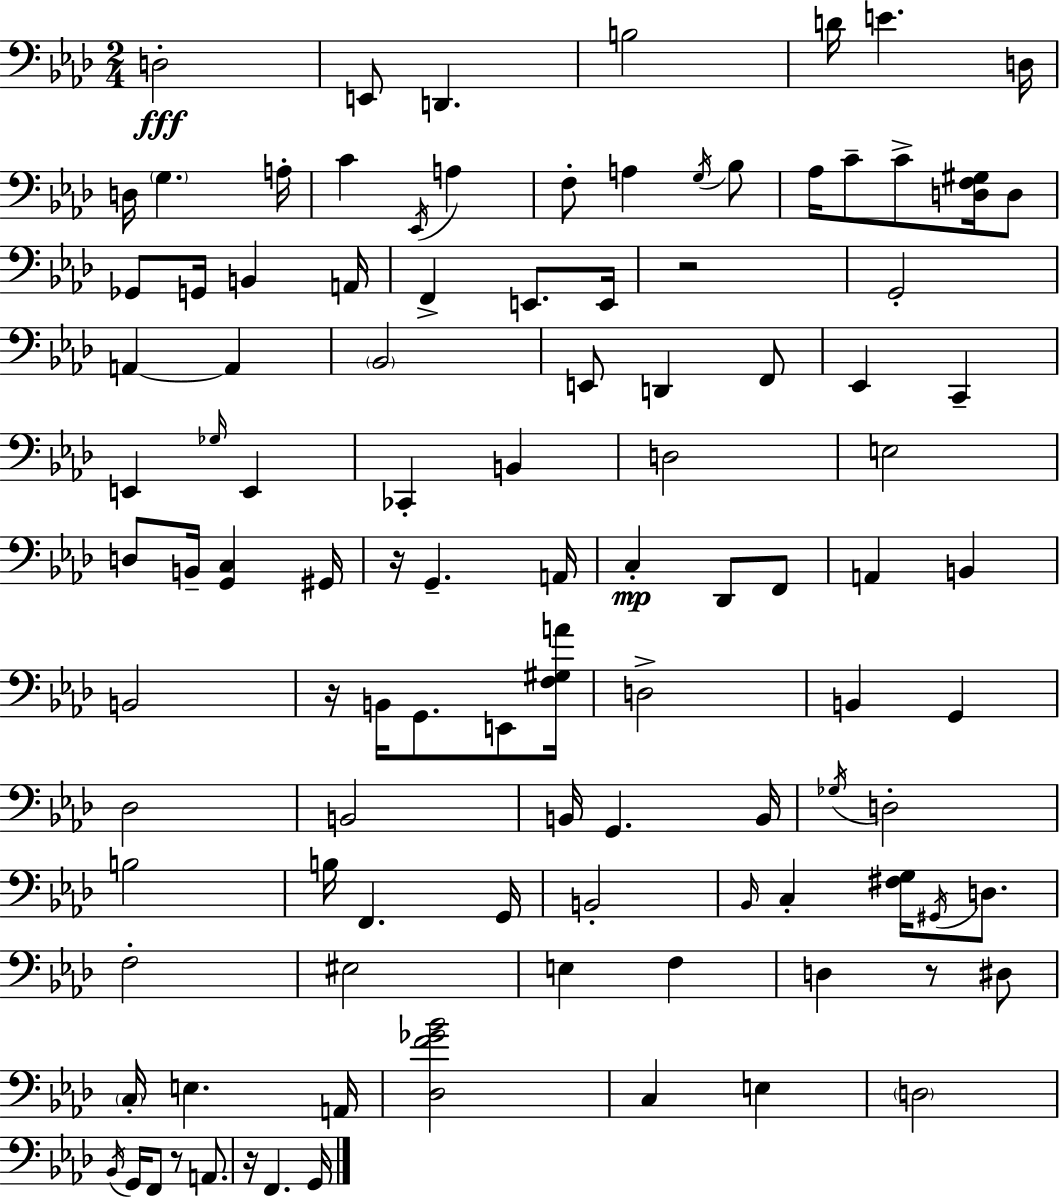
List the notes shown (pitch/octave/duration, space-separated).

D3/h E2/e D2/q. B3/h D4/s E4/q. D3/s D3/s G3/q. A3/s C4/q {Eb2/s} A3/q F3/e A3/q {G3/s} Bb3/e Ab3/s C4/e C4/e [D3,F3,G#3]/s D3/e Gb2/e G2/s B2/q A2/s F2/q E2/e. E2/s R/h G2/h A2/q A2/q Bb2/h E2/e D2/q F2/e Eb2/q C2/q E2/q {Gb3/s} E2/q Cb2/q B2/q D3/h E3/h D3/e B2/s [G2,C3]/q G#2/s R/s G2/q. A2/s C3/q Db2/e F2/e A2/q B2/q B2/h R/s B2/s G2/e. E2/e [F3,G#3,A4]/s D3/h B2/q G2/q Db3/h B2/h B2/s G2/q. B2/s {Gb3/s} D3/h B3/h B3/s F2/q. G2/s B2/h {Bb2/s} C3/q [F#3,G3]/s {G#2/s} D3/e. F3/h E#3/h E3/q F3/q D3/q R/e D#3/e C3/s E3/q. A2/s [Db3,F4,Gb4,Bb4]/h C3/q E3/q D3/h {Bb2/s} G2/s F2/e R/e A2/e. R/s F2/q. G2/s